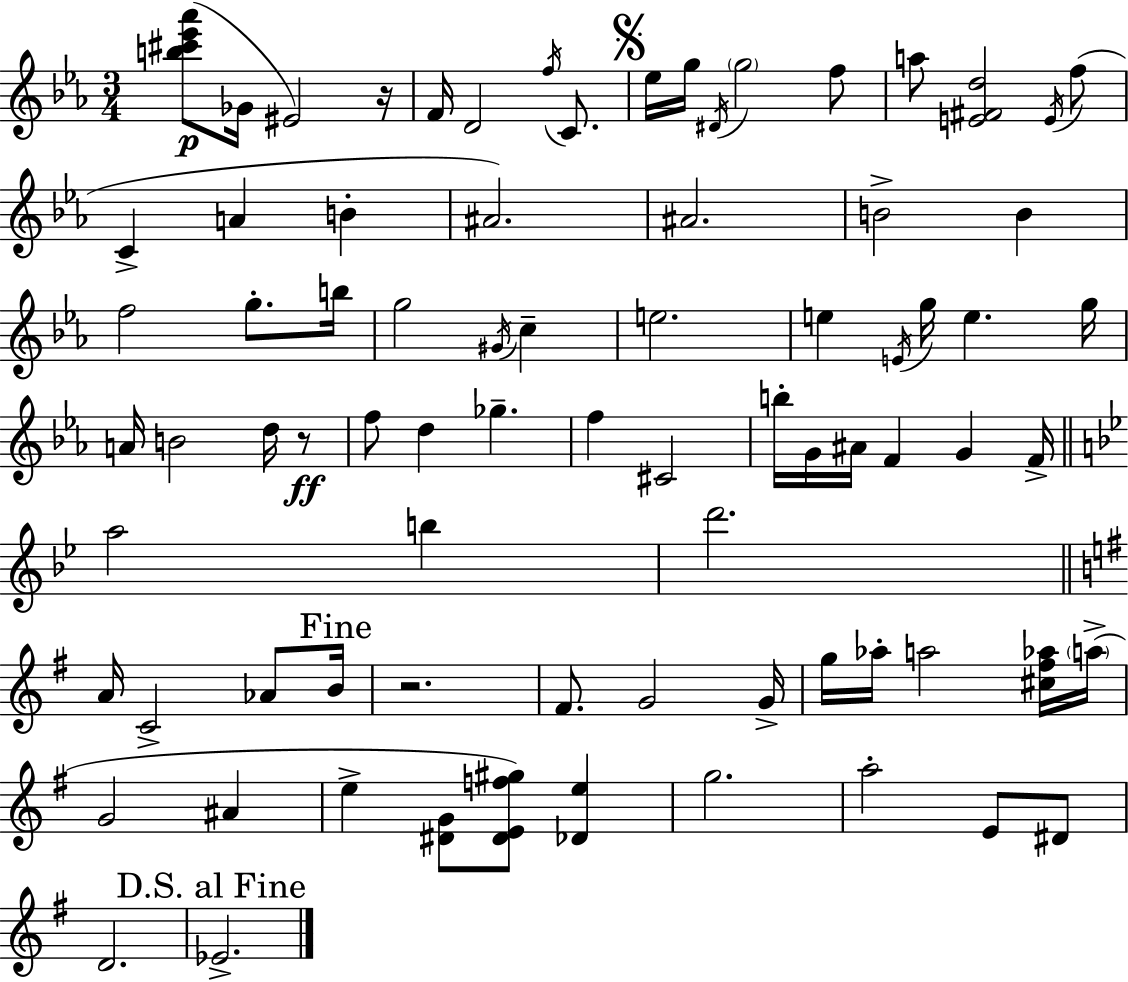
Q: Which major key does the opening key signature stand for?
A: Eb major